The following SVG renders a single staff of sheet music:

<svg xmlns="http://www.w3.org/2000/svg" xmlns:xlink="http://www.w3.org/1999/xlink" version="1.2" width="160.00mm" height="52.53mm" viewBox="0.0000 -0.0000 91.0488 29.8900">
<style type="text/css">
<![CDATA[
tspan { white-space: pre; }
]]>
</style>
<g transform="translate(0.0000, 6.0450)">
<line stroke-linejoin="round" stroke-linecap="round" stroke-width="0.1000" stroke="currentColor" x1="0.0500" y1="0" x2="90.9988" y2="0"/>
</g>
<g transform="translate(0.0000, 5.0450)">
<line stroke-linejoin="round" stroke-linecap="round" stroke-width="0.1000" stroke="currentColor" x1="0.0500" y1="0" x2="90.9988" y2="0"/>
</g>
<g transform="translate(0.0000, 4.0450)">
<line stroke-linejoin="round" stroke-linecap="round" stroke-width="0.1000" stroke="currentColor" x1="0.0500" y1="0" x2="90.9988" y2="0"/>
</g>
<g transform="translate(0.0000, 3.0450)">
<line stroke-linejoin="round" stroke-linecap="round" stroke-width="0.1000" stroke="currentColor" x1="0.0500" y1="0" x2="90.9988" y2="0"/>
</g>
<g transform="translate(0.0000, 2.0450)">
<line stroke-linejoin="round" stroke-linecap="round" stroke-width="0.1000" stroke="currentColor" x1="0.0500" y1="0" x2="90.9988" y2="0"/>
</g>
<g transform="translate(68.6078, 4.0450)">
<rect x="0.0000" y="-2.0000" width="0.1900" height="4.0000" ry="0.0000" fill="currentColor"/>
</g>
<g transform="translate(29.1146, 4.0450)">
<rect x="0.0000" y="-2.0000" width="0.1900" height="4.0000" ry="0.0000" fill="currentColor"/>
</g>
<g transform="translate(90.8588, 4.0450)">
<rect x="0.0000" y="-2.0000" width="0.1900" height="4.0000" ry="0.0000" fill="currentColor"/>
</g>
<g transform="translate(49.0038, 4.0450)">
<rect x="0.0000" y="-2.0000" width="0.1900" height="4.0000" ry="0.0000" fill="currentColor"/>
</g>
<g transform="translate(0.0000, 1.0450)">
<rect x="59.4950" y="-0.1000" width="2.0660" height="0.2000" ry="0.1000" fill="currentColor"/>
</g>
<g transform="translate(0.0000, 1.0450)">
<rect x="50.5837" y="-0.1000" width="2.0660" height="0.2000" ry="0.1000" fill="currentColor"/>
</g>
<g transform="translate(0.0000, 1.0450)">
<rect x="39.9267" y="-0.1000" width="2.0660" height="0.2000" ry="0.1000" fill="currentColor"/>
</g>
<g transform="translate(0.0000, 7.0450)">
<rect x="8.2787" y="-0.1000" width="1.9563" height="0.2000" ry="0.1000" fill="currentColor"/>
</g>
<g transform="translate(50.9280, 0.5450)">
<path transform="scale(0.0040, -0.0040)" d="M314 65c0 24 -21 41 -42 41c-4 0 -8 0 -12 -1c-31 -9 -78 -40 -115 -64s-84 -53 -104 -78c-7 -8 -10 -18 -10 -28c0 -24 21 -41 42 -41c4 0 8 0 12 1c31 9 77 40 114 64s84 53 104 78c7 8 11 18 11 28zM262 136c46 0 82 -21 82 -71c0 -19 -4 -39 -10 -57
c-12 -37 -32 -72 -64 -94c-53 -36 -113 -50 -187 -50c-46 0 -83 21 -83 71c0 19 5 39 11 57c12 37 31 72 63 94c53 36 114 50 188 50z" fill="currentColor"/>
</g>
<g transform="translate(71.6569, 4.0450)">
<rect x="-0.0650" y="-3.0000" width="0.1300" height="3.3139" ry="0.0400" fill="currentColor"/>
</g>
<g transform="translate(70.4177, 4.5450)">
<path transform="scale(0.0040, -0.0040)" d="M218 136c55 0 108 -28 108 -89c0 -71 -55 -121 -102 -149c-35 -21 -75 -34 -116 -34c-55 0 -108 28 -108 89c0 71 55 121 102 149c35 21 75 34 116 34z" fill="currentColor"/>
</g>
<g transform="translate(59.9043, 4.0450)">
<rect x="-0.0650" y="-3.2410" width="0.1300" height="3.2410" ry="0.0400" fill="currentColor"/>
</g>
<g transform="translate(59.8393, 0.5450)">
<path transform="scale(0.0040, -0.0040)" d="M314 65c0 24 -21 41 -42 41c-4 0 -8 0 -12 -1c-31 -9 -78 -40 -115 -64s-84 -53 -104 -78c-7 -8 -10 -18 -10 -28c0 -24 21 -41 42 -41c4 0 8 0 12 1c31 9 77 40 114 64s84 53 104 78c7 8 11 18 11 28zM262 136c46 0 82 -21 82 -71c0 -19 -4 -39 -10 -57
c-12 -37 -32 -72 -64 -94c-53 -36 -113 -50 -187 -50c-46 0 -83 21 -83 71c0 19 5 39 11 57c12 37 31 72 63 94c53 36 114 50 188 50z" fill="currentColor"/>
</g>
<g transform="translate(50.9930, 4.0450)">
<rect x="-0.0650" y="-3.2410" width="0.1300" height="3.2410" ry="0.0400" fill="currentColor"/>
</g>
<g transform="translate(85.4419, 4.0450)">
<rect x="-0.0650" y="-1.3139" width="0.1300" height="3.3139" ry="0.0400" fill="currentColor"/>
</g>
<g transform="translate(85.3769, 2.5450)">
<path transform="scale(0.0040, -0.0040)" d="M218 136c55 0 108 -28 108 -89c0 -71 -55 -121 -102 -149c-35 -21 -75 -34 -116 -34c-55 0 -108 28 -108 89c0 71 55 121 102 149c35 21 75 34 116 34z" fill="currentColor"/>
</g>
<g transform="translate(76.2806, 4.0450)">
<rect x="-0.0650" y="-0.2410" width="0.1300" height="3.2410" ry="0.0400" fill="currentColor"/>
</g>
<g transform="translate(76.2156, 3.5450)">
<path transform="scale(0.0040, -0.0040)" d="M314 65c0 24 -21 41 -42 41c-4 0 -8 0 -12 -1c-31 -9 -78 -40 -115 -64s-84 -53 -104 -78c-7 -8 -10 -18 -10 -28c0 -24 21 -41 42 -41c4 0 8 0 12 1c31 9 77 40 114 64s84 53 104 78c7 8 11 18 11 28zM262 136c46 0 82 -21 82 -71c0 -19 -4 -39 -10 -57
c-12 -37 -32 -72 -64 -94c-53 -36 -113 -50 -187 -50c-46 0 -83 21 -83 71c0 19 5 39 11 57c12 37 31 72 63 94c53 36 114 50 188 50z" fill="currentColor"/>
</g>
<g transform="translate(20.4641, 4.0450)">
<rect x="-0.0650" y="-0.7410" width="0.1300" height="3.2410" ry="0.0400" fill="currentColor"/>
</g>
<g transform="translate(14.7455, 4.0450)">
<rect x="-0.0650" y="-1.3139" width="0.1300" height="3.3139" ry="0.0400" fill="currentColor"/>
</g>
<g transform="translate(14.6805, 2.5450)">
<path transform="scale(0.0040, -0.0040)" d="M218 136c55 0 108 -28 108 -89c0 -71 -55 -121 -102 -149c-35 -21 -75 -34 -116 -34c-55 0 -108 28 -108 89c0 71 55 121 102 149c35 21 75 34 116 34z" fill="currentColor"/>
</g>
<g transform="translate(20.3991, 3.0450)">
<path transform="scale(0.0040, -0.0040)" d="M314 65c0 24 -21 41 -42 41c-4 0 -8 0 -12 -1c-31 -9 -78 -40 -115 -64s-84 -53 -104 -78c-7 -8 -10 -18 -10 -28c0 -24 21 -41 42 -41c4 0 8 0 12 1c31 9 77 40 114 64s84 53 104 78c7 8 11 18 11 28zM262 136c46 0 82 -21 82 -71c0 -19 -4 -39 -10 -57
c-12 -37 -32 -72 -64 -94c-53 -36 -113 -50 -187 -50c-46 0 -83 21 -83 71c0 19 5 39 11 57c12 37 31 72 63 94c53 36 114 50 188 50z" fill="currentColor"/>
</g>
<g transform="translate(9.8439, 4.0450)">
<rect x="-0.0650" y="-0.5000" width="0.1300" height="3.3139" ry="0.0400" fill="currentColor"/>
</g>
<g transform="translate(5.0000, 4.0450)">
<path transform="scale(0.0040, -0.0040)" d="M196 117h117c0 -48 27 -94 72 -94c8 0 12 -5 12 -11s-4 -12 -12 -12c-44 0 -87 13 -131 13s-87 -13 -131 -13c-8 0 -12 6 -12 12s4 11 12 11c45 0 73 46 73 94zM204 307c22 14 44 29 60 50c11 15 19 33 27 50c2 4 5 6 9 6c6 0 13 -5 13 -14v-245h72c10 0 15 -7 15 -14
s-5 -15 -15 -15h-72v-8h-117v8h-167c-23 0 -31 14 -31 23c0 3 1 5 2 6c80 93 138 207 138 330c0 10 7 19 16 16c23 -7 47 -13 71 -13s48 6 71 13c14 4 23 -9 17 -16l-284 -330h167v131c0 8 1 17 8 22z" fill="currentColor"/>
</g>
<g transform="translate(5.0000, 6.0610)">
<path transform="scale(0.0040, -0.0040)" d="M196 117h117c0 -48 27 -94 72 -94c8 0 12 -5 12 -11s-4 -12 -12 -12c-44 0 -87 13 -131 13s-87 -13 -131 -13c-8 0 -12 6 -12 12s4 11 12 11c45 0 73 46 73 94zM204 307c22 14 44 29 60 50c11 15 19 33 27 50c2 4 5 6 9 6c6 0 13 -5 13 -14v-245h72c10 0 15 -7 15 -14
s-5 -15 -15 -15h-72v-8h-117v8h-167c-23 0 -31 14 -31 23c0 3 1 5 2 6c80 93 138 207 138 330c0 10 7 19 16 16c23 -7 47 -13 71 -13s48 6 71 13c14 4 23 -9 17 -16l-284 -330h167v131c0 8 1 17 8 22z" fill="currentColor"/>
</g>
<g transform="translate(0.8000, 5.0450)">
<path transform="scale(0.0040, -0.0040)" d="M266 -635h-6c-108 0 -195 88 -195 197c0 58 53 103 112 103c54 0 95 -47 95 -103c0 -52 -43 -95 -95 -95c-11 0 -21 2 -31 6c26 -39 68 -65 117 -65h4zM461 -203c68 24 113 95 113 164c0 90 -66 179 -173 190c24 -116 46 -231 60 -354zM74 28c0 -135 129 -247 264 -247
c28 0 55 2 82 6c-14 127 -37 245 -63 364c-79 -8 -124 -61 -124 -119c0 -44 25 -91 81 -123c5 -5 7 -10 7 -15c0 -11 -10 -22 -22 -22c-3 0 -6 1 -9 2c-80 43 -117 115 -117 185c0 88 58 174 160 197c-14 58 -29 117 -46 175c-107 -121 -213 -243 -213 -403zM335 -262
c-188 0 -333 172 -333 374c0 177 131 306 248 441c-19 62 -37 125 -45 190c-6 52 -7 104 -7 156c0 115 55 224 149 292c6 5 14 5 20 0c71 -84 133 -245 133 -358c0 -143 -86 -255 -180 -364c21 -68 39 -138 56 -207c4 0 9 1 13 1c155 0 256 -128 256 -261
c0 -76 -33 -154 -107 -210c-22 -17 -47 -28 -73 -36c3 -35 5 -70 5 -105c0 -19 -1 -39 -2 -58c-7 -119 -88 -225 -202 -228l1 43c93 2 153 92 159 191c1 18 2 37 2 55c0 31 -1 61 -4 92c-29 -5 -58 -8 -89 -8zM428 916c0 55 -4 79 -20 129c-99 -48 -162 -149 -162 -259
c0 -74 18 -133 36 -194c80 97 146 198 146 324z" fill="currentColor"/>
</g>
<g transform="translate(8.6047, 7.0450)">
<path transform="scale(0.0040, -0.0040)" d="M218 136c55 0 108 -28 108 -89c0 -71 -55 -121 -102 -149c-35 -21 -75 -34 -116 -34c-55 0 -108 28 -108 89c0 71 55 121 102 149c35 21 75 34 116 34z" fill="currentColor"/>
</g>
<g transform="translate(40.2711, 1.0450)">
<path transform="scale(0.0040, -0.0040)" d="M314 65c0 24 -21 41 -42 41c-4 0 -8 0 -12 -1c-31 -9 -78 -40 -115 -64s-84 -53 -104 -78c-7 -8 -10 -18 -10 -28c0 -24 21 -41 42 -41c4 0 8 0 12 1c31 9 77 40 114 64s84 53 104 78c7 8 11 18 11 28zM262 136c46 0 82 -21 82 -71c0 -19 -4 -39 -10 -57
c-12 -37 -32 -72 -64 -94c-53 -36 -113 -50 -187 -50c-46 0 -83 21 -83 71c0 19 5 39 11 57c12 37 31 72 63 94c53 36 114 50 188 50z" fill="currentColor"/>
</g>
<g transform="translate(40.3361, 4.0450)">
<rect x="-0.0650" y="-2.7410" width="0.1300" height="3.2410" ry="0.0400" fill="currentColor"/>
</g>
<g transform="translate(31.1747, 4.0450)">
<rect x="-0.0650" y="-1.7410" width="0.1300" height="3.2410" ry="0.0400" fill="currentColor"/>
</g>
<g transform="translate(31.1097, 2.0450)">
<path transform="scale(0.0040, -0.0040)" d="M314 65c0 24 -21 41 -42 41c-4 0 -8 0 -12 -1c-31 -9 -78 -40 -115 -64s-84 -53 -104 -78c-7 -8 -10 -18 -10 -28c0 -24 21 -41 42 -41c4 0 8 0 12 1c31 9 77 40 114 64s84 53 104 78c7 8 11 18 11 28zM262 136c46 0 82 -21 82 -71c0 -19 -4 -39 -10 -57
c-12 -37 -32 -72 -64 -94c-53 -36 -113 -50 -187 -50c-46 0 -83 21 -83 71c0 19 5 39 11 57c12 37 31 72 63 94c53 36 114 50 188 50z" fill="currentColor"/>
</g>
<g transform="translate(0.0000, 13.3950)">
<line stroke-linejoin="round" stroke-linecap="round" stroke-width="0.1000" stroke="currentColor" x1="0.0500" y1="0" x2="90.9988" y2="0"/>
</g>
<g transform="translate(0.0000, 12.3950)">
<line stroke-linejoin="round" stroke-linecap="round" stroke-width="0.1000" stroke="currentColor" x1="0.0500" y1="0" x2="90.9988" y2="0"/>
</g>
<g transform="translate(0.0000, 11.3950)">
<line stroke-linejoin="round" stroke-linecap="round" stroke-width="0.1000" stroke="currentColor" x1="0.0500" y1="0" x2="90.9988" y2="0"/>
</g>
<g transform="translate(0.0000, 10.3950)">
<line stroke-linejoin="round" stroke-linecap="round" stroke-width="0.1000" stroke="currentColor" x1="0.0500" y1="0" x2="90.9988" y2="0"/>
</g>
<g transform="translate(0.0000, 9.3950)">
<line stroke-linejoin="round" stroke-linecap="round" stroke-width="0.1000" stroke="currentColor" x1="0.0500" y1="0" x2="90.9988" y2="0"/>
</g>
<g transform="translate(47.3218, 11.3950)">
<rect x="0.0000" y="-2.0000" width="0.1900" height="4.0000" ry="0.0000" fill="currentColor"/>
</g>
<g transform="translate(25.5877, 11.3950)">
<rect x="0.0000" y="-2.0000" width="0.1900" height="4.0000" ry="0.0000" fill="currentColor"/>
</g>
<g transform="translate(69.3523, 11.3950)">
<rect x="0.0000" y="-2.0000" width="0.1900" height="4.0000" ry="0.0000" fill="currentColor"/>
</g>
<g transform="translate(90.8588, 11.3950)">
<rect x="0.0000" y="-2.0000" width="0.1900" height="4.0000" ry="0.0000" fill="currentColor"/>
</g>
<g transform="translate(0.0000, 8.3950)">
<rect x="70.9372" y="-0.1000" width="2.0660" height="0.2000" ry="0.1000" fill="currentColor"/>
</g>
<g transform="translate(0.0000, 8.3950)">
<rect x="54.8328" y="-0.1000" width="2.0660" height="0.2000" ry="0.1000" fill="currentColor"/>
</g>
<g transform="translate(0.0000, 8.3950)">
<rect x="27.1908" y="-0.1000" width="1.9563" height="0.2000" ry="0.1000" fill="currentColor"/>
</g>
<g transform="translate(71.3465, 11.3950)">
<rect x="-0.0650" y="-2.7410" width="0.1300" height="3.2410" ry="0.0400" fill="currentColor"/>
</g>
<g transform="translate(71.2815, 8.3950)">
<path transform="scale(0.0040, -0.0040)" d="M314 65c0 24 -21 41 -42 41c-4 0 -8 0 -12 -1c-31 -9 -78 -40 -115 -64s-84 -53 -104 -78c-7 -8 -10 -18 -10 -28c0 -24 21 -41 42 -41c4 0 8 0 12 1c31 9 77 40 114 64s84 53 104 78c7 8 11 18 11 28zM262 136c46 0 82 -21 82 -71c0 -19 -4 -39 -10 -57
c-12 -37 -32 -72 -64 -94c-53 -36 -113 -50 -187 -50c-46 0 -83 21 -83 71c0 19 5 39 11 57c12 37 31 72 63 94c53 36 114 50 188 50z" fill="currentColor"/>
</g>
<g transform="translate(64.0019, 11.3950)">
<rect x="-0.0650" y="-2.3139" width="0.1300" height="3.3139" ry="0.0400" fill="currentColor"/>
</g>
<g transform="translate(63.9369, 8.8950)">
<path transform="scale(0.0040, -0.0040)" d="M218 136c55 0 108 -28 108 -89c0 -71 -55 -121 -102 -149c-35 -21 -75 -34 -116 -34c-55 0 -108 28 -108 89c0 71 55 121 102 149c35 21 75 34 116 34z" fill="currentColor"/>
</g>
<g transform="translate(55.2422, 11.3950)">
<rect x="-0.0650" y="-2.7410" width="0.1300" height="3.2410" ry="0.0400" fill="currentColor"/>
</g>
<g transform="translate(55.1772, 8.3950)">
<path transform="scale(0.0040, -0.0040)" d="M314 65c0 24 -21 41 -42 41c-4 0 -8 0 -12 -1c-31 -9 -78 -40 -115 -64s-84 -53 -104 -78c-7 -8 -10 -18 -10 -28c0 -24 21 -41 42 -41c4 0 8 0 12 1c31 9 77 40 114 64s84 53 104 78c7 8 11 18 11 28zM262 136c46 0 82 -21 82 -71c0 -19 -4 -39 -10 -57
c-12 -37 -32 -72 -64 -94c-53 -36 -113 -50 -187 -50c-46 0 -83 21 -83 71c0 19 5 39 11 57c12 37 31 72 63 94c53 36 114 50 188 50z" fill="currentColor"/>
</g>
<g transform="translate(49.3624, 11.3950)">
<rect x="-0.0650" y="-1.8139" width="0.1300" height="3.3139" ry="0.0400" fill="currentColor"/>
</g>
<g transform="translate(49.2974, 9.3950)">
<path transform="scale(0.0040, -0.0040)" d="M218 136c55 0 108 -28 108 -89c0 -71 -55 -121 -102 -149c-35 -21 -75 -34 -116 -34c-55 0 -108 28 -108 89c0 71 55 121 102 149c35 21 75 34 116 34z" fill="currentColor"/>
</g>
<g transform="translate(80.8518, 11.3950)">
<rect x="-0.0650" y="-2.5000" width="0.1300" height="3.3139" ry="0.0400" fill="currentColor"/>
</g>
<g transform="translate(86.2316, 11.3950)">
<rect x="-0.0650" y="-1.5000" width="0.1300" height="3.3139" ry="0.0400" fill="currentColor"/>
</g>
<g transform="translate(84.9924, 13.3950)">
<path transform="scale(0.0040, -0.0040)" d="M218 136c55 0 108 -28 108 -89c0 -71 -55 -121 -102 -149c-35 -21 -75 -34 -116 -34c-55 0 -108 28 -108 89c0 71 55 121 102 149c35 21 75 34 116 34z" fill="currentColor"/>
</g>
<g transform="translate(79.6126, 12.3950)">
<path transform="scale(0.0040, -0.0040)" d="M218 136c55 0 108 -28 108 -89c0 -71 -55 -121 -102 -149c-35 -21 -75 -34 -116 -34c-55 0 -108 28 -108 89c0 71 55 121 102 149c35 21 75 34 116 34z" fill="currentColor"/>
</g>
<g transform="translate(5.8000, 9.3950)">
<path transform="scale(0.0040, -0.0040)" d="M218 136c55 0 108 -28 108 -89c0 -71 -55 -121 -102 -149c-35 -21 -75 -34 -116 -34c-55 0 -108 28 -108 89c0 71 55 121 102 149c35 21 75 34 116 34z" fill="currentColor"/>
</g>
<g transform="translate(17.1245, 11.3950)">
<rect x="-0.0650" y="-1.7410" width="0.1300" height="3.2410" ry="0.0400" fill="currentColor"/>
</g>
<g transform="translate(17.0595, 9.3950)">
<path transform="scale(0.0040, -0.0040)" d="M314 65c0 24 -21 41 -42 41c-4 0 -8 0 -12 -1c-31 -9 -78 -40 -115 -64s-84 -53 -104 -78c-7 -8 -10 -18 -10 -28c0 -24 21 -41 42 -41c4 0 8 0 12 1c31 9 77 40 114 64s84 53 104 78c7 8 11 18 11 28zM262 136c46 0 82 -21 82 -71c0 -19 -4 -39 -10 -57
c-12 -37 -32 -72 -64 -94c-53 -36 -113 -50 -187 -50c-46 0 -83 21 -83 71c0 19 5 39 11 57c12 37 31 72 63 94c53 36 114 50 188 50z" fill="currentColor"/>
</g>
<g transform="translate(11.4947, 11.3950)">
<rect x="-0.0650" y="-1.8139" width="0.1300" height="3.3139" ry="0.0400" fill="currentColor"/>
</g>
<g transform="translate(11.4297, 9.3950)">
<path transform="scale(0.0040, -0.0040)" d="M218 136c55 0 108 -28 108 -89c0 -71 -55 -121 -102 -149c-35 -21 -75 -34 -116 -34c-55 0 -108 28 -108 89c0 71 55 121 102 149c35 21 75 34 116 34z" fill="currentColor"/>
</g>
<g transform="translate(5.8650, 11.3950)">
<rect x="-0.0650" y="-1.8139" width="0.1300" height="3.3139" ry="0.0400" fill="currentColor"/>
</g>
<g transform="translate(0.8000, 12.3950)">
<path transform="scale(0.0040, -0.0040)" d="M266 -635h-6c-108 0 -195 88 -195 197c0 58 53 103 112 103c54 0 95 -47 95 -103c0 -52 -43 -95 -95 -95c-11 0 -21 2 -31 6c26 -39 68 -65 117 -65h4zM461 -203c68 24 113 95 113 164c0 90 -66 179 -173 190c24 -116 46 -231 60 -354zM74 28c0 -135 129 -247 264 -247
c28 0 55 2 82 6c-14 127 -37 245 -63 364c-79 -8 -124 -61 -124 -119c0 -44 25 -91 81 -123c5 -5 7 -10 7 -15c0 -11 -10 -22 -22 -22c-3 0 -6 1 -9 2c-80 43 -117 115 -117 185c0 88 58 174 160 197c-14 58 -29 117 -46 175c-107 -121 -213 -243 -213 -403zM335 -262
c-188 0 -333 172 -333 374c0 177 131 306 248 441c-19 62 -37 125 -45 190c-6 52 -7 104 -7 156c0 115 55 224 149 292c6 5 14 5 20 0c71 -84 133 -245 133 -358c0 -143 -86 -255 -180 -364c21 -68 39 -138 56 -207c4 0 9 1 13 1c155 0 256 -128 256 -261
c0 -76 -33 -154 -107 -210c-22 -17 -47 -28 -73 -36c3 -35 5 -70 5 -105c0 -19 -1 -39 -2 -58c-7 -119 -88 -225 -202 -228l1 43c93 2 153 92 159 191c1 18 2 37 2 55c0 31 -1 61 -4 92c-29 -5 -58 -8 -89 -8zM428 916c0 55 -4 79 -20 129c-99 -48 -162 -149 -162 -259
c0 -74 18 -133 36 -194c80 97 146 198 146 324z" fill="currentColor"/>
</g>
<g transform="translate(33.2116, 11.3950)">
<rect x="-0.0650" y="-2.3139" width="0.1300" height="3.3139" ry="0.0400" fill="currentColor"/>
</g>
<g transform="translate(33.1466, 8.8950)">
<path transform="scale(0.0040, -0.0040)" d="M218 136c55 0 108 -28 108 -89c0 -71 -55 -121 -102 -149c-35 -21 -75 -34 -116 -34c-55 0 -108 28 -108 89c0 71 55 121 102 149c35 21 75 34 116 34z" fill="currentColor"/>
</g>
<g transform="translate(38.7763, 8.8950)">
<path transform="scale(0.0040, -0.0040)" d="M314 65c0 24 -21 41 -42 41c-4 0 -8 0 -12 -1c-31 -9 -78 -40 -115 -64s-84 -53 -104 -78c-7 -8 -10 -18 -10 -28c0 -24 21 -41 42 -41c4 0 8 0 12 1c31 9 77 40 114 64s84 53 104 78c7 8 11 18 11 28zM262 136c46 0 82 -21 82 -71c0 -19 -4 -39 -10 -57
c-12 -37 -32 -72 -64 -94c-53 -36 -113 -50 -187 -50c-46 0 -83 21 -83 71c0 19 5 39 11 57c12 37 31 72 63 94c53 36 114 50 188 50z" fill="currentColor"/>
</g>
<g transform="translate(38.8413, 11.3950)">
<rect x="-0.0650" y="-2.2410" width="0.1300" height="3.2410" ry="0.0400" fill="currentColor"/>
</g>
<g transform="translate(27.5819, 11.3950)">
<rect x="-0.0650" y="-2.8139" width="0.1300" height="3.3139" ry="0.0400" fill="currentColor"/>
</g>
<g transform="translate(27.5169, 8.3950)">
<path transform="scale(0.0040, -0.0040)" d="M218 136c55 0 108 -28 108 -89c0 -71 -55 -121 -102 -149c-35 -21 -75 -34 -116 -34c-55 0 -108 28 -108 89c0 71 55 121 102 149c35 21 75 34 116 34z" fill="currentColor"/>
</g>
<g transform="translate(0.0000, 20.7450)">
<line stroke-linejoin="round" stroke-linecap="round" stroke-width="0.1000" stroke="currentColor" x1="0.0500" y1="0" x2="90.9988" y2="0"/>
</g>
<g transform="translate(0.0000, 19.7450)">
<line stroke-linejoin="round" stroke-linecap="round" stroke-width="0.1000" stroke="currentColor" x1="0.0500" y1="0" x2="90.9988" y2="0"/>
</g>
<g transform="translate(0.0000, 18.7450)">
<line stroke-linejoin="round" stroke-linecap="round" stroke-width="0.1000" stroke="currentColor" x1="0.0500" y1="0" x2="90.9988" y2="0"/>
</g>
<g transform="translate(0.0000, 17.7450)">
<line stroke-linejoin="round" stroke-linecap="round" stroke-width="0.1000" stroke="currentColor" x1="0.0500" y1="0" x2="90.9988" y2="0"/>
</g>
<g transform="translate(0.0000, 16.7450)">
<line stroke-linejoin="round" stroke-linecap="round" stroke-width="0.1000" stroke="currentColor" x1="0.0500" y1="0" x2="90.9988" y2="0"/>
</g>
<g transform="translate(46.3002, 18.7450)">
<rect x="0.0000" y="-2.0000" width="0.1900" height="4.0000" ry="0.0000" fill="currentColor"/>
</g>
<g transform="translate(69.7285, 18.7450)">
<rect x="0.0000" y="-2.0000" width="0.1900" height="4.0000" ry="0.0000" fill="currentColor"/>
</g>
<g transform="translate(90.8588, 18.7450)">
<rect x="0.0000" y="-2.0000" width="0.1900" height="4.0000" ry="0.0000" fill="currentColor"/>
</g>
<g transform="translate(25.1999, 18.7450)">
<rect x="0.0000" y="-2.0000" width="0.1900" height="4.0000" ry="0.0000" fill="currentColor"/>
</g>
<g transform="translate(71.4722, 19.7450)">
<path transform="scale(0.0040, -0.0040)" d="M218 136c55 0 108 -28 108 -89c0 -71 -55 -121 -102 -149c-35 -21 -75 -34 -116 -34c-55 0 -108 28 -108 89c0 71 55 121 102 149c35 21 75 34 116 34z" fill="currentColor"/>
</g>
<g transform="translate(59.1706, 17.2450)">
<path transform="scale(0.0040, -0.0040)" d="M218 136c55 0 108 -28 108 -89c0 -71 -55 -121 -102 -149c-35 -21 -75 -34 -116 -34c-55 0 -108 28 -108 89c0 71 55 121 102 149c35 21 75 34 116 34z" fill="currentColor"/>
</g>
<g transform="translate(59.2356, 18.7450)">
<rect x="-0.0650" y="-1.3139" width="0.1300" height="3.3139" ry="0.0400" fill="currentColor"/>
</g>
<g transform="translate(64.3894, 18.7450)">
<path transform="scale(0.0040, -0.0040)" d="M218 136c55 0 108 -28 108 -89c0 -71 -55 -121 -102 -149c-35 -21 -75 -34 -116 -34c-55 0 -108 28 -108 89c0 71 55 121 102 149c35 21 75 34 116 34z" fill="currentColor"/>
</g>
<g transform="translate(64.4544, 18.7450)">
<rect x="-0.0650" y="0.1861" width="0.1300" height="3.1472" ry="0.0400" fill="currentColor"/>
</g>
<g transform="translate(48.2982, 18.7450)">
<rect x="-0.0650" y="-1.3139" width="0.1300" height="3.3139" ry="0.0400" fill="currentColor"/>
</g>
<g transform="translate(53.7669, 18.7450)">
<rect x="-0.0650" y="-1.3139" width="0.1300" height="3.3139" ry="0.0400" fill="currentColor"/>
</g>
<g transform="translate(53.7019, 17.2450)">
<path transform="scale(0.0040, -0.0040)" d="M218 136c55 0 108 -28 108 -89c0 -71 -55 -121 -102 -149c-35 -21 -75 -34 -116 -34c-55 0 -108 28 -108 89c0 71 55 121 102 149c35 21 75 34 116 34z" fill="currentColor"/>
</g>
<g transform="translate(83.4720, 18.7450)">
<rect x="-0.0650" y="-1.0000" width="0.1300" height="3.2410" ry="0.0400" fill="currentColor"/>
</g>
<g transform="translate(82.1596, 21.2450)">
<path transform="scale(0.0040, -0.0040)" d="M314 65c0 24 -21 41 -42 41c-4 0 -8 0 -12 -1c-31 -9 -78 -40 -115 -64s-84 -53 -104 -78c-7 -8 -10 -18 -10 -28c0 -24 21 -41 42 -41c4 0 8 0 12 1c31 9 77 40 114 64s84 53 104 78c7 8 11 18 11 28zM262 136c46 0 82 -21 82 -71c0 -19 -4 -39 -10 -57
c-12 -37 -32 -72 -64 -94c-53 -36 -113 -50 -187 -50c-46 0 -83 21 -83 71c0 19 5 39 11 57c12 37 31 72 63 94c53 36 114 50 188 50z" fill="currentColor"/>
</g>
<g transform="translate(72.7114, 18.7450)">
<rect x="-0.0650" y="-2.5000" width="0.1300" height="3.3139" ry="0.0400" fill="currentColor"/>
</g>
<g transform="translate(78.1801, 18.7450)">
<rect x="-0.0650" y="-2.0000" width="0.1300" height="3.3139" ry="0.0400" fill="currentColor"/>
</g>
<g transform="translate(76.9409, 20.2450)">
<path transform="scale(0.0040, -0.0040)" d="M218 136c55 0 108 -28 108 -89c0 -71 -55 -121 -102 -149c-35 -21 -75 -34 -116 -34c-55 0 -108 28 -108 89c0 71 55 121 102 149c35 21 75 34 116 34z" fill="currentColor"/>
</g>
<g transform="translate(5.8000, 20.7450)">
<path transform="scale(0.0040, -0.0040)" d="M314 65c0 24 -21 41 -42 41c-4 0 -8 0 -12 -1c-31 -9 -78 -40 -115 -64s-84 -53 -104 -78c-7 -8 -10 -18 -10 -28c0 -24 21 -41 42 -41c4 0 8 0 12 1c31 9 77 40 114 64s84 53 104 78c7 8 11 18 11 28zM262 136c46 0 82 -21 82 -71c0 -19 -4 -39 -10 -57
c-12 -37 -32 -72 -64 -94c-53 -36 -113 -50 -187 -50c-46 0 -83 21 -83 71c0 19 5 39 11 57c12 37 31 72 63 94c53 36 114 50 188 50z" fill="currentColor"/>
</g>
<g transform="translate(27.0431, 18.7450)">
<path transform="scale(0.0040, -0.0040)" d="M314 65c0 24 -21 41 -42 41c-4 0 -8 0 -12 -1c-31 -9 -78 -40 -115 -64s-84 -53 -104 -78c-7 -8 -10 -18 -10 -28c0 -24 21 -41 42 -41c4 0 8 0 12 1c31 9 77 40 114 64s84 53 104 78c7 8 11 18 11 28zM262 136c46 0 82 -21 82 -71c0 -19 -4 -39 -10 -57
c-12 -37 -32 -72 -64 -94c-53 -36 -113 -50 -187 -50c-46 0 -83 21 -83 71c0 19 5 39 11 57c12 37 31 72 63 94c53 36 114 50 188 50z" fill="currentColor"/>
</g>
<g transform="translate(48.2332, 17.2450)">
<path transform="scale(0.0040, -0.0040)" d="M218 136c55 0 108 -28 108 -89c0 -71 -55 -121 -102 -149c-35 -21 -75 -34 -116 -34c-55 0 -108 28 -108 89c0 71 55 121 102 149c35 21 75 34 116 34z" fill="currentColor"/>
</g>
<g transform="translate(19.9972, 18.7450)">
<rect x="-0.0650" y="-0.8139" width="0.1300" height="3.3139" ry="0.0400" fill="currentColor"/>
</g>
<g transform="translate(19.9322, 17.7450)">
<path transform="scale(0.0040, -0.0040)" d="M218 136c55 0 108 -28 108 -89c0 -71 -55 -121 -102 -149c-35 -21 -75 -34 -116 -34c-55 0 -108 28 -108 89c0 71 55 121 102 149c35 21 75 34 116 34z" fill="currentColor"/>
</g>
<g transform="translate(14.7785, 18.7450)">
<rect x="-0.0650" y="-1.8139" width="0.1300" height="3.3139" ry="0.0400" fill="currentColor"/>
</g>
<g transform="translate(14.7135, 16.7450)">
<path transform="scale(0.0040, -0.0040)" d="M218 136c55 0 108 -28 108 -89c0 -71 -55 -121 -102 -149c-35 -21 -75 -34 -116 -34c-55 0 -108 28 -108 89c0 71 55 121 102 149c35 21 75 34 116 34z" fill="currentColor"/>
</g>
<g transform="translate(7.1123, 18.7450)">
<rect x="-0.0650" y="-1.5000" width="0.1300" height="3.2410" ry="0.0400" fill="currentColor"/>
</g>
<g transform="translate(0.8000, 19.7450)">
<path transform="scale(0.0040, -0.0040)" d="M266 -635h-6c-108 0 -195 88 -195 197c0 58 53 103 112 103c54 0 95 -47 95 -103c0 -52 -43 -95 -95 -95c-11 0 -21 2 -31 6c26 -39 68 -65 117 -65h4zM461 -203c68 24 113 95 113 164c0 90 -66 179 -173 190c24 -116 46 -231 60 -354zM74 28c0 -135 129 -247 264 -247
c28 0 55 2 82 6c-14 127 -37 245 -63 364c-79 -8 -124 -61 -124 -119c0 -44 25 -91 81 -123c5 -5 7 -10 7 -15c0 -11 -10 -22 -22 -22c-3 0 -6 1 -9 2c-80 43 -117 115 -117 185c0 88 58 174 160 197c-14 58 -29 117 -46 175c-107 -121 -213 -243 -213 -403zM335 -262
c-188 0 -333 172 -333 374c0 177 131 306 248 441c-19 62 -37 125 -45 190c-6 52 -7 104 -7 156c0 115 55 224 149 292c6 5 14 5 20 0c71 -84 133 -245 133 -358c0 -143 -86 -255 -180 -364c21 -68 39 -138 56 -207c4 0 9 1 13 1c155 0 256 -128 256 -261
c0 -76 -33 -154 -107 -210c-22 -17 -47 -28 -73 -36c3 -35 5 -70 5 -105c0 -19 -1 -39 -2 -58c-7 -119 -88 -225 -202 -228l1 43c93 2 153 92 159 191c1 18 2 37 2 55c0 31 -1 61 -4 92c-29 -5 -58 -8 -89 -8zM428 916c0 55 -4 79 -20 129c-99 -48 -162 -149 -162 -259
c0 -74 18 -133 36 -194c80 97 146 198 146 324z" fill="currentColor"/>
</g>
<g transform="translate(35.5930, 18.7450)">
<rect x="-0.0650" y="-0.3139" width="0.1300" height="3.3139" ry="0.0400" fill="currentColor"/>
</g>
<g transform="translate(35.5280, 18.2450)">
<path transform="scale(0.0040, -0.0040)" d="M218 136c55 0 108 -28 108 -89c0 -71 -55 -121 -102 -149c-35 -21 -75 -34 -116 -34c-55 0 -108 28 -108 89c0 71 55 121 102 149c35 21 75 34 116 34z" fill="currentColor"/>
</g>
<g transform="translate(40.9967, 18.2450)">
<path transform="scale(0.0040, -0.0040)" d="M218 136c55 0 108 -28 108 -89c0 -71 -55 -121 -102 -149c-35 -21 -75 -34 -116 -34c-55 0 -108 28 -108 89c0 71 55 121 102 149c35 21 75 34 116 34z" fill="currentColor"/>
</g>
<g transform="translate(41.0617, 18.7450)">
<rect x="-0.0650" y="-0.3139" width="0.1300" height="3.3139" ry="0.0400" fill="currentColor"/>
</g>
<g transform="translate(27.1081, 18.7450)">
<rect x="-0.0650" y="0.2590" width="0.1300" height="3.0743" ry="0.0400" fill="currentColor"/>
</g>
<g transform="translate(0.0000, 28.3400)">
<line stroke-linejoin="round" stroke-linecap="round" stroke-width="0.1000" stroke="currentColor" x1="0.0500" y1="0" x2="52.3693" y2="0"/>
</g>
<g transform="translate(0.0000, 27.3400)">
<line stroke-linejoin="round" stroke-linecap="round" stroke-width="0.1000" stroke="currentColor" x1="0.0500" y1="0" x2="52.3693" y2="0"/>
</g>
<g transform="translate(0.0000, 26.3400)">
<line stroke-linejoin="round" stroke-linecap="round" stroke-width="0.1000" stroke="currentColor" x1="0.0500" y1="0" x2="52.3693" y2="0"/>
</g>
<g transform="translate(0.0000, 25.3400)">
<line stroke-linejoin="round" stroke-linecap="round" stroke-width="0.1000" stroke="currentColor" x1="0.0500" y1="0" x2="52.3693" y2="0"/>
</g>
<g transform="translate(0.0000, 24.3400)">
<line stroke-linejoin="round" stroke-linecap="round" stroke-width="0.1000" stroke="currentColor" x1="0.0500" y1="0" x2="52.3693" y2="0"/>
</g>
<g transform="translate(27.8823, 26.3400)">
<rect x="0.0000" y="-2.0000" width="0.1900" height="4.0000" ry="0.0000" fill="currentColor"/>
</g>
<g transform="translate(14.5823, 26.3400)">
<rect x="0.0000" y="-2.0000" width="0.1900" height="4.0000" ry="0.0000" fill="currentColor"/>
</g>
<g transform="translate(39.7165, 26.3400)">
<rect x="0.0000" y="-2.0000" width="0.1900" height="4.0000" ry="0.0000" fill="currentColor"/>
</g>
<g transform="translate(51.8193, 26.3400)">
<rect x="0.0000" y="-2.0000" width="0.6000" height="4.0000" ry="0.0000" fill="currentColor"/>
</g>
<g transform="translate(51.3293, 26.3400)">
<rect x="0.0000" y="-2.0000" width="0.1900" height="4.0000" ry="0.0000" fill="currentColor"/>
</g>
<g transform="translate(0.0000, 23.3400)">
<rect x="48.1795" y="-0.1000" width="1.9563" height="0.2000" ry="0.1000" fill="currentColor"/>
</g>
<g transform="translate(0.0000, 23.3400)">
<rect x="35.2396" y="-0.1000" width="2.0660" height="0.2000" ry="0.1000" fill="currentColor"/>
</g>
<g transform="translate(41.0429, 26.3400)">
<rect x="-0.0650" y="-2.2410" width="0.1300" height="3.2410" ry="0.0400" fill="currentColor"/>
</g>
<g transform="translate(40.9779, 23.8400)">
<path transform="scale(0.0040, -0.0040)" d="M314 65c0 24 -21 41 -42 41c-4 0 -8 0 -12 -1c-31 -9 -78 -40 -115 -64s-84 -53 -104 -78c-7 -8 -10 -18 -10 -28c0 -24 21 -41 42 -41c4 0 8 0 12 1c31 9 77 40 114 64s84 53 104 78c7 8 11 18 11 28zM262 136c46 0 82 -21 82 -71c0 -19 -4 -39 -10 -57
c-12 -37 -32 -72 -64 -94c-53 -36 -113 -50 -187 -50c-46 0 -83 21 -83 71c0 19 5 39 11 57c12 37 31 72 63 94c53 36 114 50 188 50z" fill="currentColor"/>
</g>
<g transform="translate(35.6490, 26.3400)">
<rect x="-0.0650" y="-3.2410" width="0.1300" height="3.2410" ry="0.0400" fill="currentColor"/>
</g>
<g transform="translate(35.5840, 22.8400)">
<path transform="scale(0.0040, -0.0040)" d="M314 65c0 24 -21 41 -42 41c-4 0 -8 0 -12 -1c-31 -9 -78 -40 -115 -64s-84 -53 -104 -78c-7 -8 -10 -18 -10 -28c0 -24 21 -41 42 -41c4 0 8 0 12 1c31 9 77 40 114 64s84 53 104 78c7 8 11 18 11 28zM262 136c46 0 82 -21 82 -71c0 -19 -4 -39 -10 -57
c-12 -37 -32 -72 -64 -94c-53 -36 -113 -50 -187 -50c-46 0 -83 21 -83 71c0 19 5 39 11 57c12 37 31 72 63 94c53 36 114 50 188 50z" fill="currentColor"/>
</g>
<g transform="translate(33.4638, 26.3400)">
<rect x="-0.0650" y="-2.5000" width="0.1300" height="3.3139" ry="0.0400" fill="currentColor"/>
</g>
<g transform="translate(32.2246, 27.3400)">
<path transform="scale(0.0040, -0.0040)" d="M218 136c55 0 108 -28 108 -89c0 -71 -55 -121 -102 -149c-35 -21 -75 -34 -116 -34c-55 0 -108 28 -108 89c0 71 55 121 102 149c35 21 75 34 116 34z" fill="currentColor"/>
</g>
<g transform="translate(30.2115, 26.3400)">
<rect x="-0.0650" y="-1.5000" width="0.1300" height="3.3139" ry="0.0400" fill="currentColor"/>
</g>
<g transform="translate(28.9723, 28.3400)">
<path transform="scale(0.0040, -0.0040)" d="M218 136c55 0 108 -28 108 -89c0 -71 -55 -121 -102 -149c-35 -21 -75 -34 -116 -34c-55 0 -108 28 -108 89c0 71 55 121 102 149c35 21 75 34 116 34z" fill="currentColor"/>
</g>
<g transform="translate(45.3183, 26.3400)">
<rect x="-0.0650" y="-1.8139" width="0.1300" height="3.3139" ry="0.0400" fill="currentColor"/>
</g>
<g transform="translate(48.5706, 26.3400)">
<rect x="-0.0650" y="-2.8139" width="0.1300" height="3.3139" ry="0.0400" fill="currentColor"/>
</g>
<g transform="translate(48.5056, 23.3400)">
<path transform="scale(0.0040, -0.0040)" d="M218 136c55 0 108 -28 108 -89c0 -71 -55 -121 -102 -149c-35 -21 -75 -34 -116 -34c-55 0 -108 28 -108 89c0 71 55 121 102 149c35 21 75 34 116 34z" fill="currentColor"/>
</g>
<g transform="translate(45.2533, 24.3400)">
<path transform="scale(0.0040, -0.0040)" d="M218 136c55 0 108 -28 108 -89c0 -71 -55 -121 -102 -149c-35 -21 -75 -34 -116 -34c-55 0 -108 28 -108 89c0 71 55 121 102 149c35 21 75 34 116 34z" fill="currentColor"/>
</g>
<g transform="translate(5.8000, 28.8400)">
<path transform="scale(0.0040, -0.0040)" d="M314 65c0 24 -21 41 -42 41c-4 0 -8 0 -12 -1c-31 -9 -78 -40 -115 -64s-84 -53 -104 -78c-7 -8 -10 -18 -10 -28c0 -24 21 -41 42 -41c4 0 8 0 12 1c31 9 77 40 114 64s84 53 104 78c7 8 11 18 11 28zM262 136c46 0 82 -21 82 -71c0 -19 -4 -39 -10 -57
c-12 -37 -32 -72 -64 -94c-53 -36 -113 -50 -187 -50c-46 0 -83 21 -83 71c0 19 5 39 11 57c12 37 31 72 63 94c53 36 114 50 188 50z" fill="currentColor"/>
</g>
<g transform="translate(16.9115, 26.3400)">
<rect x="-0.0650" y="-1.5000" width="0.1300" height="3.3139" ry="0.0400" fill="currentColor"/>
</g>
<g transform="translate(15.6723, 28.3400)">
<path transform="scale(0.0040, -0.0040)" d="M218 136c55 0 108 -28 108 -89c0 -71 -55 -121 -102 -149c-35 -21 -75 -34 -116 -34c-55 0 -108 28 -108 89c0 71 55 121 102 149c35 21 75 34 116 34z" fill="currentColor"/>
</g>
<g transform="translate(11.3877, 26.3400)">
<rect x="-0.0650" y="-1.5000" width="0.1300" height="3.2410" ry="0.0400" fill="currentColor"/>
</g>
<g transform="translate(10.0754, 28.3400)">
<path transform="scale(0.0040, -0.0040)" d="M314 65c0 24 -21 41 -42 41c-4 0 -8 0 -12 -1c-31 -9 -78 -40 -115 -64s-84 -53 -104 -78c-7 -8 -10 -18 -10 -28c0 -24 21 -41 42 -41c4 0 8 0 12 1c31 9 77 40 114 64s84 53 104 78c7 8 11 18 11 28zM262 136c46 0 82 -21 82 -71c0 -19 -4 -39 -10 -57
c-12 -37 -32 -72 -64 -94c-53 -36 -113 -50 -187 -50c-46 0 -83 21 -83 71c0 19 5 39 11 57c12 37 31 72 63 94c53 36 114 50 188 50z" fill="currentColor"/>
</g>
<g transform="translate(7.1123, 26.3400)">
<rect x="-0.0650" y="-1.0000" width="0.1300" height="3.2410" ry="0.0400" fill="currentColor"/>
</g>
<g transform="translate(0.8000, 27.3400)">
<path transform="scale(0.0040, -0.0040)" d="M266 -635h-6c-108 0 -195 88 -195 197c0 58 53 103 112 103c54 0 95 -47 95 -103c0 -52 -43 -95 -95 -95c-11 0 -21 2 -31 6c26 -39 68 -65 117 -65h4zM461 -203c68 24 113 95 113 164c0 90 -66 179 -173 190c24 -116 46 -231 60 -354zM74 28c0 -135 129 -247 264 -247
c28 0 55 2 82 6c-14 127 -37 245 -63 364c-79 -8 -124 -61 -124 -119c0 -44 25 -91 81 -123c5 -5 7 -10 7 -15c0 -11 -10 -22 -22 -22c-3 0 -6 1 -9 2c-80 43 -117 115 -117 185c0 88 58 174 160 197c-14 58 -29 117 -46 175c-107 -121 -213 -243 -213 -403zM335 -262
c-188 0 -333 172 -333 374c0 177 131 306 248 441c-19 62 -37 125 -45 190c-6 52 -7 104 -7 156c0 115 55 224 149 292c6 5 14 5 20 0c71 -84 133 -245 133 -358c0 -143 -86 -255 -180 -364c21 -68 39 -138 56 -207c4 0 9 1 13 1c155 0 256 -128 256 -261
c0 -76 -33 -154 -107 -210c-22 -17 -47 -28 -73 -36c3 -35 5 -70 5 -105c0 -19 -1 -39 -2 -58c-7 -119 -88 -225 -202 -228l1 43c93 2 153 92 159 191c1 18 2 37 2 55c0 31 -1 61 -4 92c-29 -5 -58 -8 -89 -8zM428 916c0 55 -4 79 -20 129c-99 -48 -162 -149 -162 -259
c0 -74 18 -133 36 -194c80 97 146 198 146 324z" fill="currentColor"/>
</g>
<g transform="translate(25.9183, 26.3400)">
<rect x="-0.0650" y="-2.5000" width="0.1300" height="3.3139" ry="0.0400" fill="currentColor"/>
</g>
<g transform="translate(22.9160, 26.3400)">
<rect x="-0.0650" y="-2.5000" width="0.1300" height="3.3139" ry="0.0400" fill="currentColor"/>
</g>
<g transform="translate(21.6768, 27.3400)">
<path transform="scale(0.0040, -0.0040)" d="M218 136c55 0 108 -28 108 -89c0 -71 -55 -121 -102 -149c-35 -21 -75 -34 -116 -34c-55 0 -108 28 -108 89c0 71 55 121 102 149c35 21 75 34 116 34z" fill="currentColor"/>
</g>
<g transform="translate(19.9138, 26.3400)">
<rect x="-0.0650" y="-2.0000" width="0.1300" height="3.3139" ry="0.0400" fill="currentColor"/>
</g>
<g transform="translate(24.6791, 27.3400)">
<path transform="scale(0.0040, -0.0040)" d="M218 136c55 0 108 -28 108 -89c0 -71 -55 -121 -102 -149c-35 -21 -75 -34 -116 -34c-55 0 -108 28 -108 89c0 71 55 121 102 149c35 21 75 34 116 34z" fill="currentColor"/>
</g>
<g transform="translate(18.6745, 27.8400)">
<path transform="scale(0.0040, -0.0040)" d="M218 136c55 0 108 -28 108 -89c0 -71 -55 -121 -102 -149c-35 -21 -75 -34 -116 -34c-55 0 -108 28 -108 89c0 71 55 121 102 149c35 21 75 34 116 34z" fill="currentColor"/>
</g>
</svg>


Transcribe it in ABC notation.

X:1
T:
M:4/4
L:1/8
K:C
C2 e2 d4 | f4 a4 | b4 b4 | A2 c4 e2 |
f2 f2 f4 | a2 g2 g4 | f2 a4 g2 | a4 G2 E2 |
E4 f2 d2 | B4 c2 c2 | e2 e2 e2 B2 | G2 F2 D4 |
D4 E4 | E2 F2 G2 G2 | E2 G2 b4 | g4 f2 a2 |]